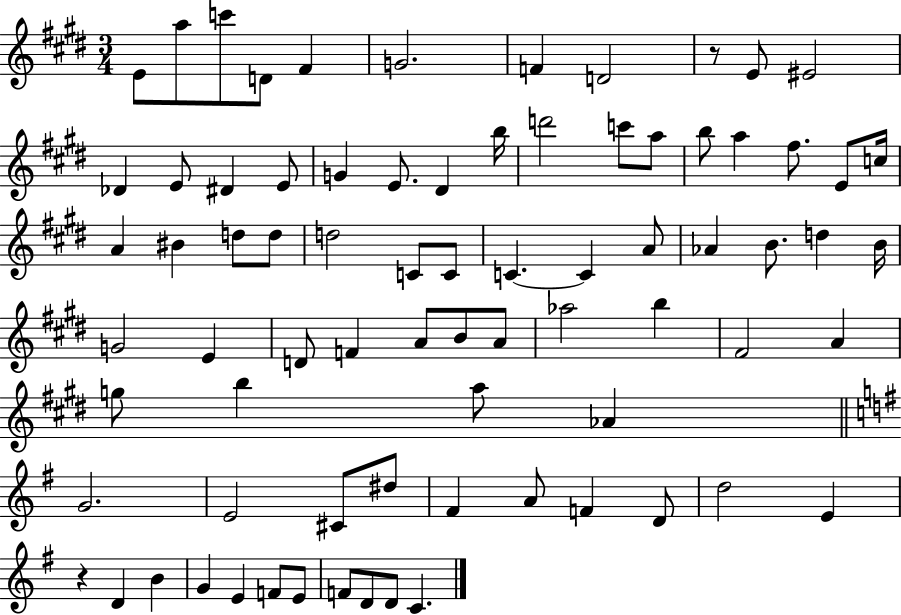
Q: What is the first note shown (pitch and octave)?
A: E4